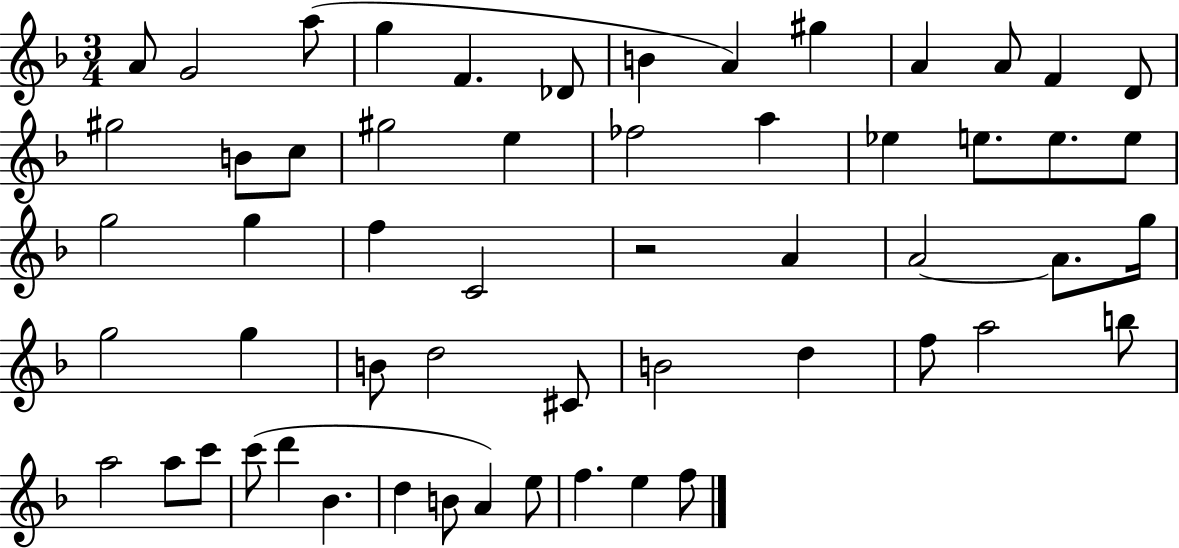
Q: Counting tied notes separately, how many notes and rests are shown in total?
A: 56